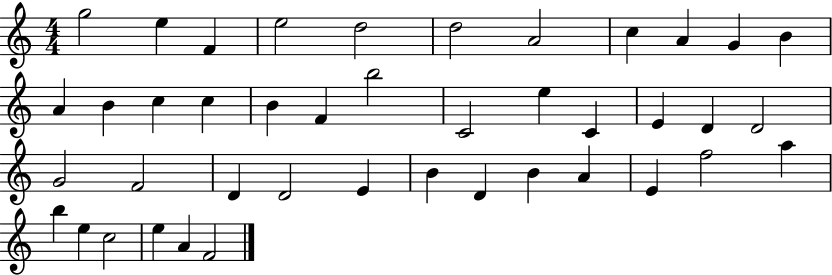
X:1
T:
M:4/4
L:1/8
K:C
g4 e2 F2 | e4 d4 | d4 A4 | c2 A2 G2 B2 |
A2 B2 c2 c2 | B2 F2 b4 | C4 e2 C2 | E2 D2 D4 |
G4 F4 | D2 D4 E2 | B2 D2 B2 A2 | E2 f4 a2 |
b2 e2 c4 | e2 A2 F4 |]